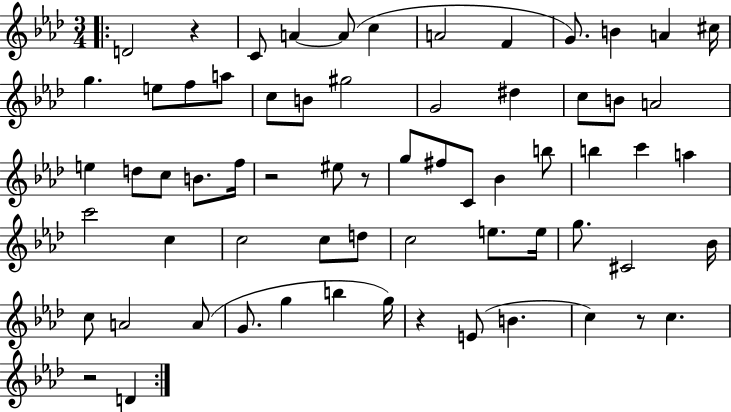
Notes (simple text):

D4/h R/q C4/e A4/q A4/e C5/q A4/h F4/q G4/e. B4/q A4/q C#5/s G5/q. E5/e F5/e A5/e C5/e B4/e G#5/h G4/h D#5/q C5/e B4/e A4/h E5/q D5/e C5/e B4/e. F5/s R/h E#5/e R/e G5/e F#5/e C4/e Bb4/q B5/e B5/q C6/q A5/q C6/h C5/q C5/h C5/e D5/e C5/h E5/e. E5/s G5/e. C#4/h Bb4/s C5/e A4/h A4/e G4/e. G5/q B5/q G5/s R/q E4/e B4/q. C5/q R/e C5/q. R/h D4/q